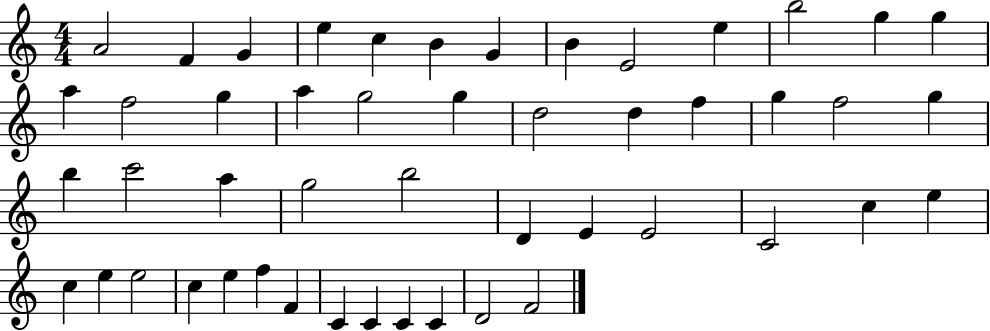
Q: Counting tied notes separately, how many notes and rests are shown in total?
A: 49